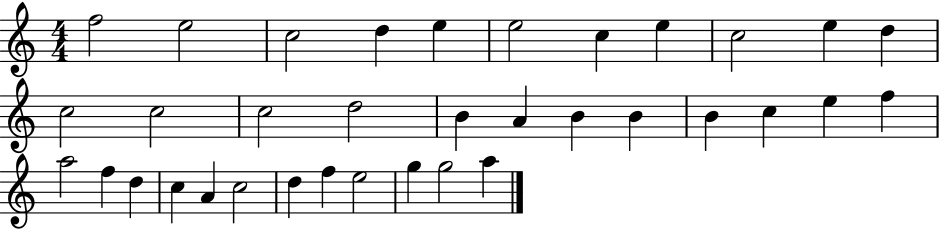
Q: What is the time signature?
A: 4/4